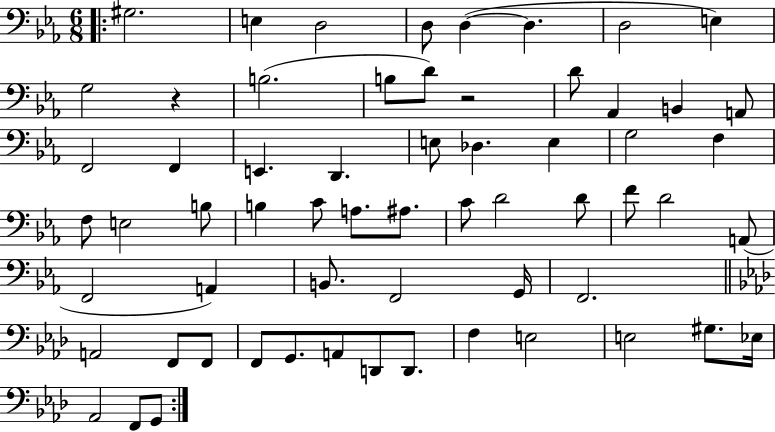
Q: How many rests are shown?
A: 2